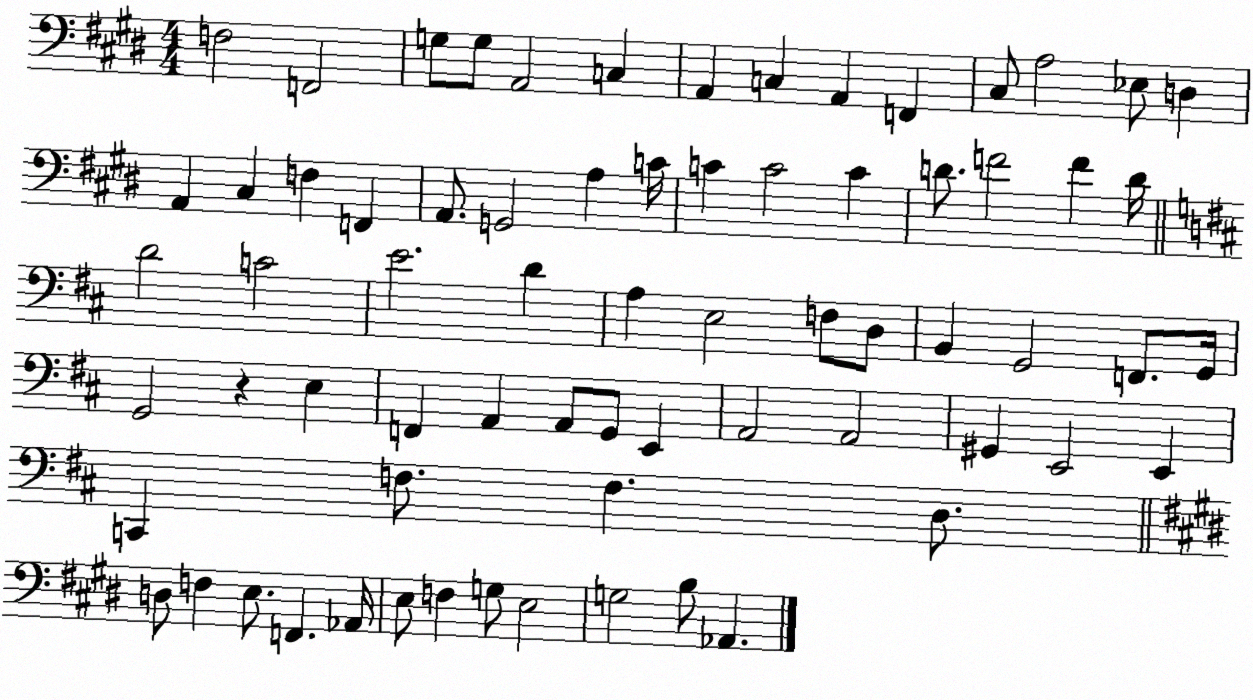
X:1
T:
M:4/4
L:1/8
K:E clef=bass
=F,4 =F,,4 | =G, =G, A,,4 =C,2 | A,,2 =C,2 A,,2 =F,,2 | C, A,4 _E, =D,2 |
A,,2 C,2 =F,2 =F,,2 | A,,3/2 =G,,4 A,2 =C/2 | =C2 =C4 =C2 | =D3/2 =F4 =F2 =D/2 ||
K:D clef=bass
D4 =C4 | E6 D2 | A,2 E,4 =F, D, | B,,2 G,,4 =F,,3/2 G,,/2 |
G,,4 z2 E,2 | =F,,2 A,,2 A,, G,, E,,2 | A,,4 A,,4 | ^G,,2 E,,4 E,,2 |
=C,,2 =F,3/2 =F,3 D,3/2 ||
K:E clef=bass
=D, =F,2 E,3/2 =F,,3 _A,,/2 | E, =F,2 =G, E,4 | =G,4 B, _A,,3 |]